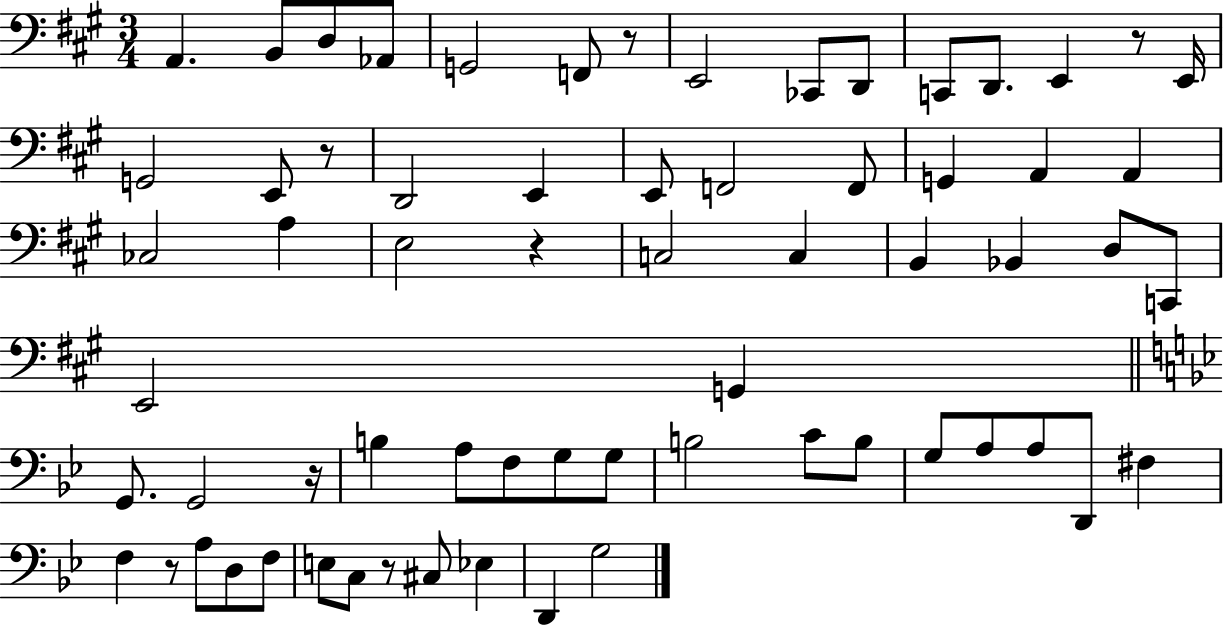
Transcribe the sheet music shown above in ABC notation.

X:1
T:
M:3/4
L:1/8
K:A clef=bass
A,,3 B,, D, _A,, | =G,,4 =F,, z | E,,4 _C,, D,, | =C,, D,,3/2 E,,2 z E,,/2 |
=G,,4 E,, z | D,,4 E,,2 | E,, =F,,4 =F,, | =G,,2 A,,2 A,,2 |
_C,4 A,2 | E,4 z2 | =C,4 =C,2 | B,,2 _B,,2 D, =C,, |
E,,4 =G,,2 ||
K:Bb clef=bass
G,,3/2 G,,4 z/2 | =B,2 A, F, G, G, | =B,4 C =B, | G, A, A, D,, ^F,2 |
F,2 z A, D, F, | =E, C, z ^C, _E,2 | D,,2 G,4 |]